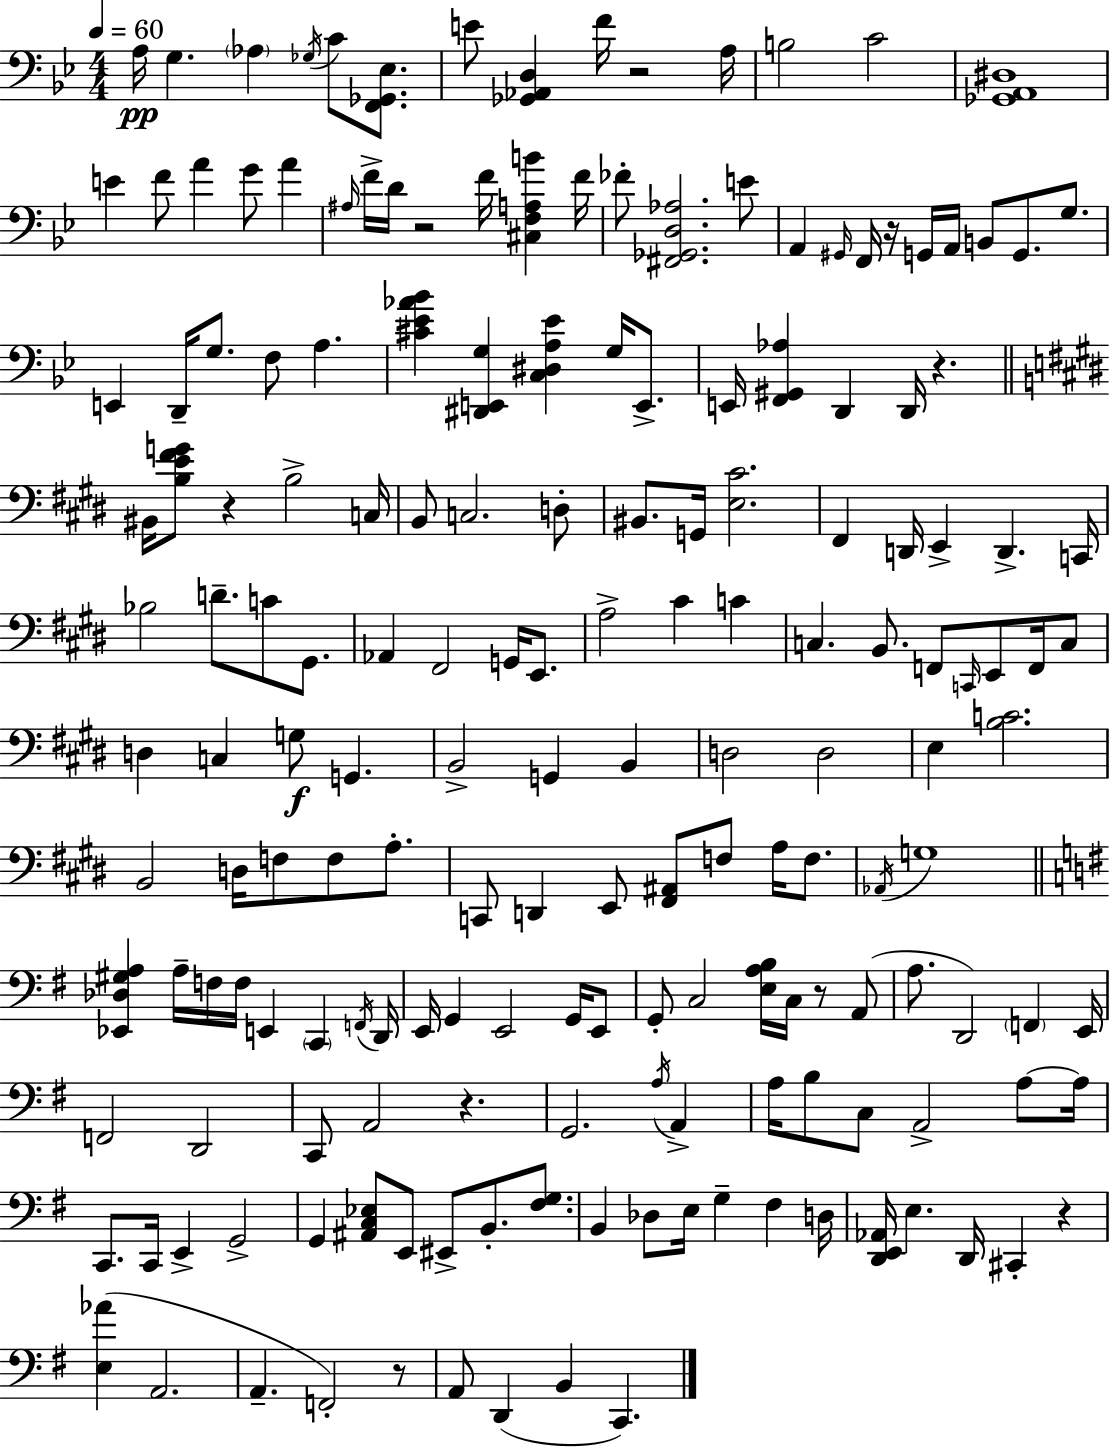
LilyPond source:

{
  \clef bass
  \numericTimeSignature
  \time 4/4
  \key bes \major
  \tempo 4 = 60
  a16\pp g4. \parenthesize aes4 \acciaccatura { ges16 } c'8 <f, ges, ees>8. | e'8 <ges, aes, d>4 f'16 r2 a16 | b2 c'2 | <ges, a, dis>1 | \break e'4 f'8 a'4 g'8 a'4 | \grace { ais16 } f'16-> d'16 r2 f'16 <cis f a b'>4 f'16 | fes'8-. <fis, ges, d aes>2. e'8 | a,4 \grace { gis,16 } f,16 r16 g,16 a,16 b,8 g,8. g8. | \break e,4 d,16-- g8. f8 a4. | <cis' ees' aes' bes'>4 <dis, e, g>4 <c dis a ees'>4 g16 e,8.-> | e,16 <f, gis, aes>4 d,4 d,16 r4. | \bar "||" \break \key e \major bis,16 <b e' fis' g'>8 r4 b2-> c16 | b,8 c2. d8-. | bis,8. g,16 <e cis'>2. | fis,4 d,16 e,4-> d,4.-> c,16 | \break bes2 d'8.-- c'8 gis,8. | aes,4 fis,2 g,16 e,8. | a2-> cis'4 c'4 | c4. b,8. f,8 \grace { c,16 } e,8 f,16 c8 | \break d4 c4 g8\f g,4. | b,2-> g,4 b,4 | d2 d2 | e4 <b c'>2. | \break b,2 d16 f8 f8 a8.-. | c,8 d,4 e,8 <fis, ais,>8 f8 a16 f8. | \acciaccatura { aes,16 } g1 | \bar "||" \break \key g \major <ees, des gis a>4 a16-- f16 f16 e,4 \parenthesize c,4 \acciaccatura { f,16 } d,16 | e,16 g,4 e,2 g,16 e,8 | g,8-. c2 <e a b>16 c16 r8 a,8( | a8. d,2) \parenthesize f,4 e,16 | \break f,2 d,2 | c,8 a,2 r4. | g,2. \acciaccatura { a16 } a,4-> | a16 b8 c8 a,2-> a8~ a16 | \break c,8. c,16 e,4-> g,2-> | g,4 <ais, c ees>8 e,8 eis,8-> b,8.-. <fis g>8. | b,4 des8 e16 g4-- fis4 d16 | <d, e, aes,>16 e4. d,16 cis,4-. r4 | \break <e aes'>4( a,2. | a,4.-- f,2-.) r8 | a,8 d,4( b,4 c,4.) | \bar "|."
}